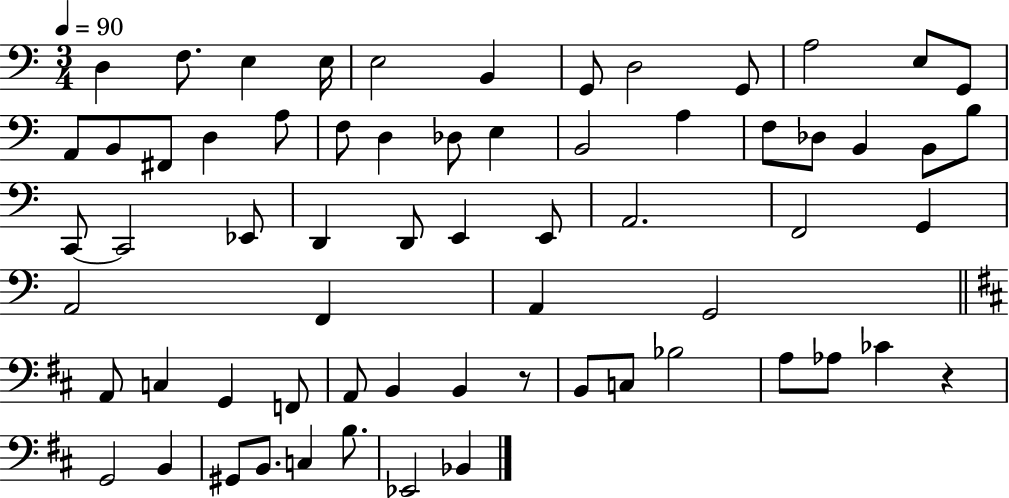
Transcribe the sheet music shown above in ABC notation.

X:1
T:
M:3/4
L:1/8
Q:1/4=90
K:C clef=bass
D,2 F,3/2 E,2 E,/2 | E,4 B,,2 | G,, D,4 G,, | A,4 E, G,, |
A,, B,, ^F,, D,2 A, | F, D,2 _D, E,2 | B,,4 A,2 | F, _D, B,,2 B,, B, |
C,,- C,,4 _E,, | D,,2 D,, E,,2 E,, | A,,6 | F,,4 G,,2 |
A,,4 F,,2 | A,,2 G,,4 ||
K:Bm clef=bass
A,, =C,2 G,,2 =F,, | A,, B,,2 B,,2 z | B,, =C, _B,4 | A, _A, _C2 z2 |
G,,4 B,,2 | ^G,, B,,3/2 =C,2 B,3/2 | _E,,4 _B,,2 |]